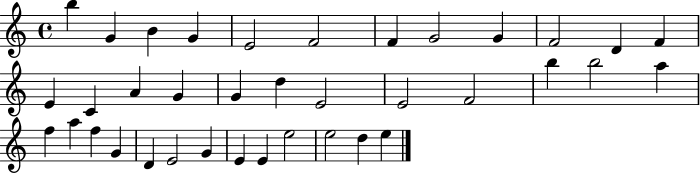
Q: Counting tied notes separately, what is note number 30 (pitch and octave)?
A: E4